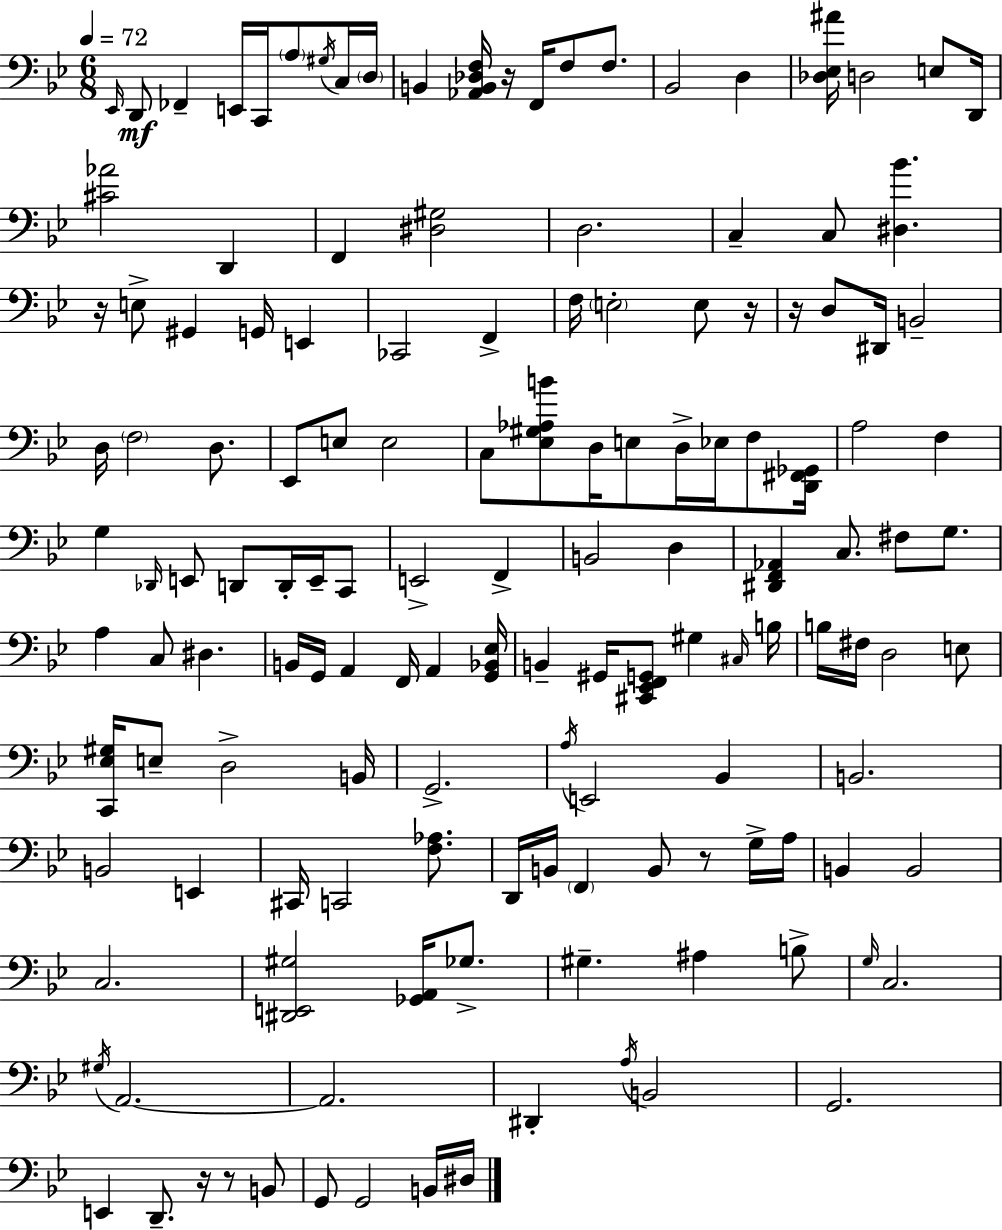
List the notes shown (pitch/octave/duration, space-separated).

{Eb2/s} D2/e Fb2/q E2/s C2/s A3/e {G#3/s} C3/s D3/s B2/q [Ab2,B2,Db3,F3]/s R/s F2/s F3/e F3/e. Bb2/h D3/q [Db3,Eb3,A#4]/s D3/h E3/e D2/s [C#4,Ab4]/h D2/q F2/q [D#3,G#3]/h D3/h. C3/q C3/e [D#3,Bb4]/q. R/s E3/e G#2/q G2/s E2/q Cb2/h F2/q F3/s E3/h E3/e R/s R/s D3/e D#2/s B2/h D3/s F3/h D3/e. Eb2/e E3/e E3/h C3/e [Eb3,G#3,Ab3,B4]/e D3/s E3/e D3/s Eb3/s F3/e [D2,F#2,Gb2]/s A3/h F3/q G3/q {Db2/s} E2/e D2/e D2/s E2/s C2/e E2/h F2/q B2/h D3/q [D#2,F2,Ab2]/q C3/e. F#3/e G3/e. A3/q C3/e D#3/q. B2/s G2/s A2/q F2/s A2/q [G2,Bb2,Eb3]/s B2/q G#2/s [C#2,Eb2,F2,G2]/e G#3/q {C#3/s} B3/s B3/s F#3/s D3/h E3/e [C2,Eb3,G#3]/s E3/e D3/h B2/s G2/h. {A3/s} E2/h Bb2/q B2/h. B2/h E2/q C#2/s C2/h [F3,Ab3]/e. D2/s B2/s F2/q B2/e R/e G3/s A3/s B2/q B2/h C3/h. [D#2,E2,G#3]/h [Gb2,A2]/s Gb3/e. G#3/q. A#3/q B3/e {G3/s} C3/h. {G#3/s} A2/h. A2/h. D#2/q {A3/s} B2/h G2/h. E2/q D2/e. R/s R/e B2/e G2/e G2/h B2/s D#3/s